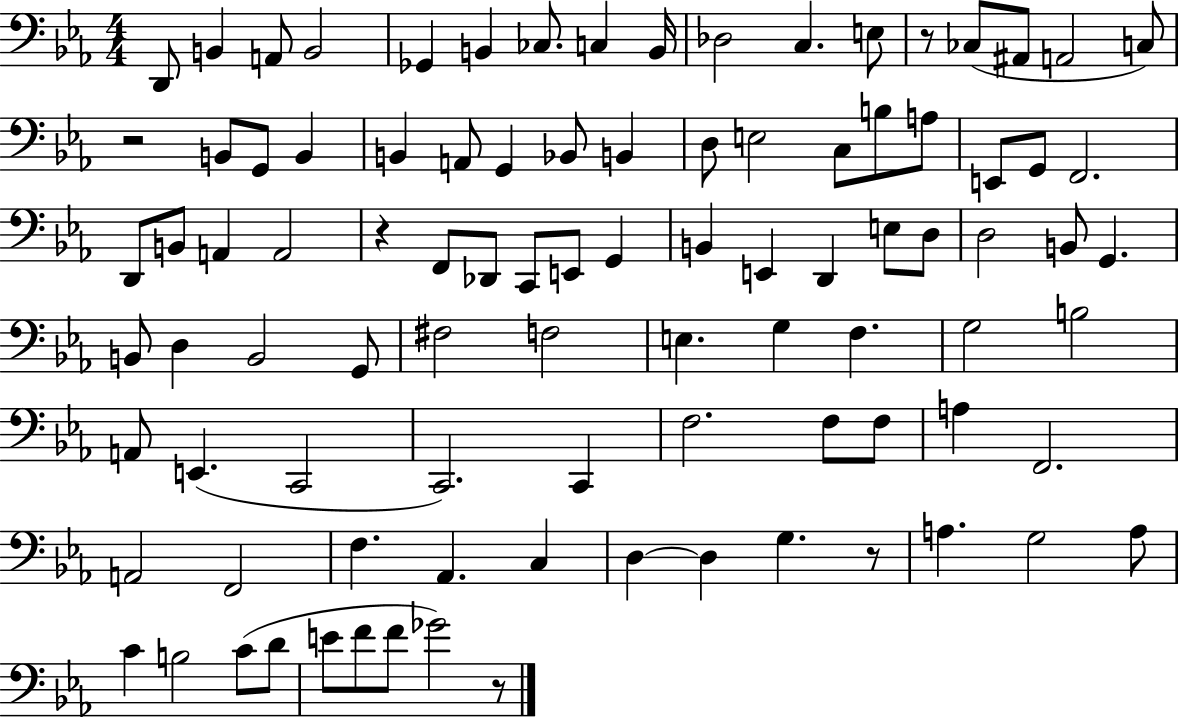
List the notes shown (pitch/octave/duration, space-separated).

D2/e B2/q A2/e B2/h Gb2/q B2/q Cb3/e. C3/q B2/s Db3/h C3/q. E3/e R/e Cb3/e A#2/e A2/h C3/e R/h B2/e G2/e B2/q B2/q A2/e G2/q Bb2/e B2/q D3/e E3/h C3/e B3/e A3/e E2/e G2/e F2/h. D2/e B2/e A2/q A2/h R/q F2/e Db2/e C2/e E2/e G2/q B2/q E2/q D2/q E3/e D3/e D3/h B2/e G2/q. B2/e D3/q B2/h G2/e F#3/h F3/h E3/q. G3/q F3/q. G3/h B3/h A2/e E2/q. C2/h C2/h. C2/q F3/h. F3/e F3/e A3/q F2/h. A2/h F2/h F3/q. Ab2/q. C3/q D3/q D3/q G3/q. R/e A3/q. G3/h A3/e C4/q B3/h C4/e D4/e E4/e F4/e F4/e Gb4/h R/e